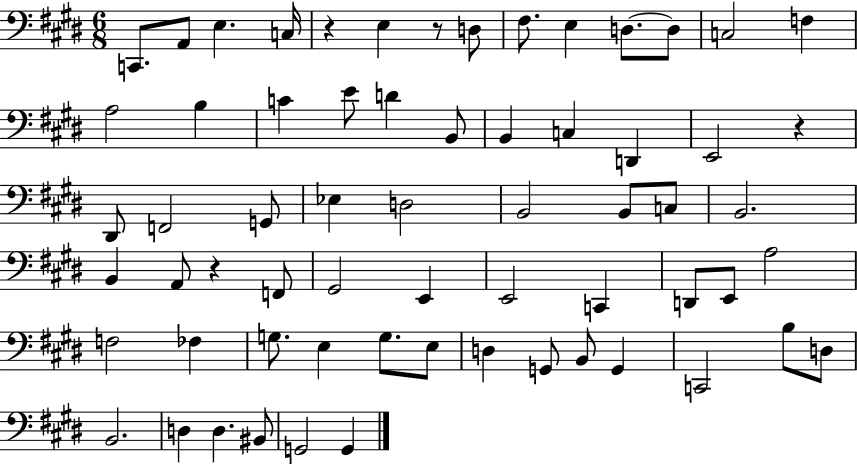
C2/e. A2/e E3/q. C3/s R/q E3/q R/e D3/e F#3/e. E3/q D3/e. D3/e C3/h F3/q A3/h B3/q C4/q E4/e D4/q B2/e B2/q C3/q D2/q E2/h R/q D#2/e F2/h G2/e Eb3/q D3/h B2/h B2/e C3/e B2/h. B2/q A2/e R/q F2/e G#2/h E2/q E2/h C2/q D2/e E2/e A3/h F3/h Fb3/q G3/e. E3/q G3/e. E3/e D3/q G2/e B2/e G2/q C2/h B3/e D3/e B2/h. D3/q D3/q. B#2/e G2/h G2/q